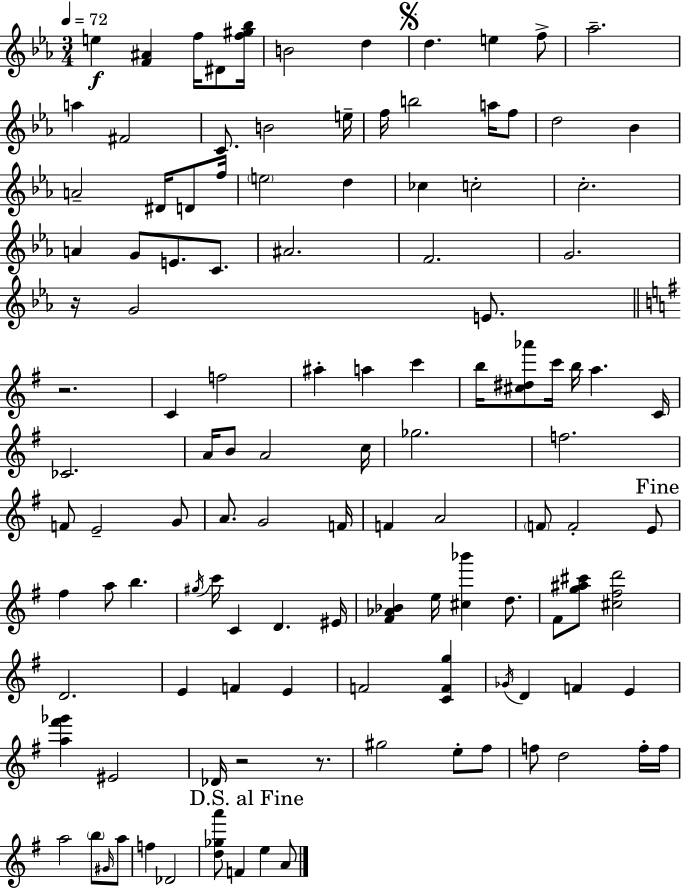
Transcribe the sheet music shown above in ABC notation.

X:1
T:
M:3/4
L:1/8
Q:1/4=72
K:Cm
!f!=e2 [F^A]2 f/2 ^D [f^gb]/2 | =B4 d2 !segno!| d3 =e2 !accent!f | !tenuto!a6 |
=a2 ^F4 | C3/2 =B4 !tenuto!=e/2 | f/2 =b4 =a/2 f | d4 B2 |
!tenuto!=A4 ^D/2 =D f/2 | =e4 d2 | _c2 .=c4 | .c6 |
=A2 G =E3/2 C3/2 | ^A6 | F6 | G6 |
z/2 G4 =E3/2 ||
K:G
z6 | C2 =f4 | .^a2 =a2 c'2 | b/2 [^c^d_a'] =c'/2 b/2 =a3 =C/2 |
_C6 | A/2 B A4 c/2 | _g6 | =f6 |
=F !tenuto!E4 G | A3/2 G4 =F/2 | =F2 A4 | =F .=F4 E "^Fine"|
f2 a b3 | {/^g/2} c'/2 C2 D3 ^E/2 | [F_A_B]2 e/2 [^c_b']2 d3/2 | F [g^a^c'] [^cfd']4 |
D6 | E2 =F2 E2 | =F4 [C=Fg]2 | {/_G/2} D2 =F2 E2 |
[af'_g']2 ^E4 | _D/2 z4 z3/2 | ^g4 .e f | =f d4 .=f/2 =f/2 |
a4 b {^G/2} a | =f2 _D4 | [d_ga'] =F2 e2 A "^D.S. al Fine"|]